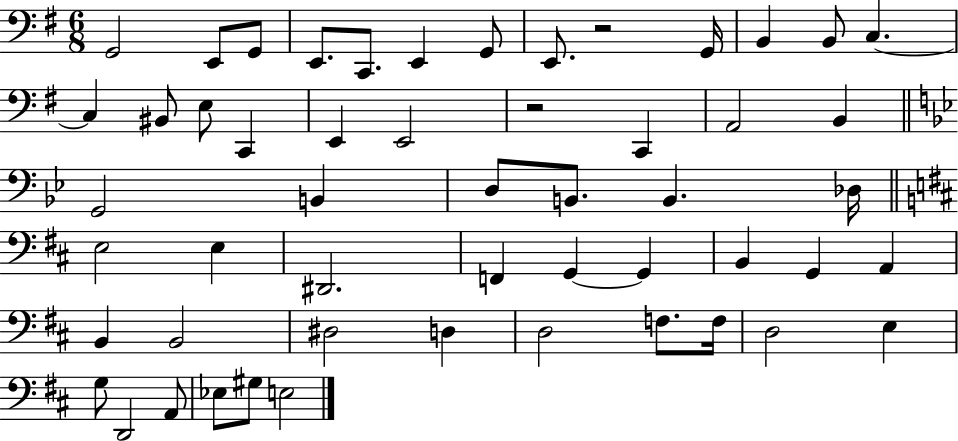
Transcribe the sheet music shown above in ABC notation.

X:1
T:
M:6/8
L:1/8
K:G clef=bass
G,,4 E,, G,, | E,,3/2 C,,3/2 E,,2 G,, | E,,3/2 z4 G,,/2 | B,,2 B,, C,3- |
C,2 ^B,, E, C,,2 | E,,2 E,,4 | z4 C,,2 | A,,4 B,,2 ||
K:Bb clef=bass
G,,4 =B,,2 | D, =B,,3/2 =B,,3 _D,/2 ||
K:D clef=bass
E,4 E,2 | ^D,,6 | =F,,2 G,,2- G,,2 | B,,2 G,,2 A,,2 |
B,,2 B,,4 | ^D,4 =D,2 | D,4 =F,3/2 =F,/2 | D,4 E,2 |
G, D,,4 A,, | _E, ^G, =E,4 |]